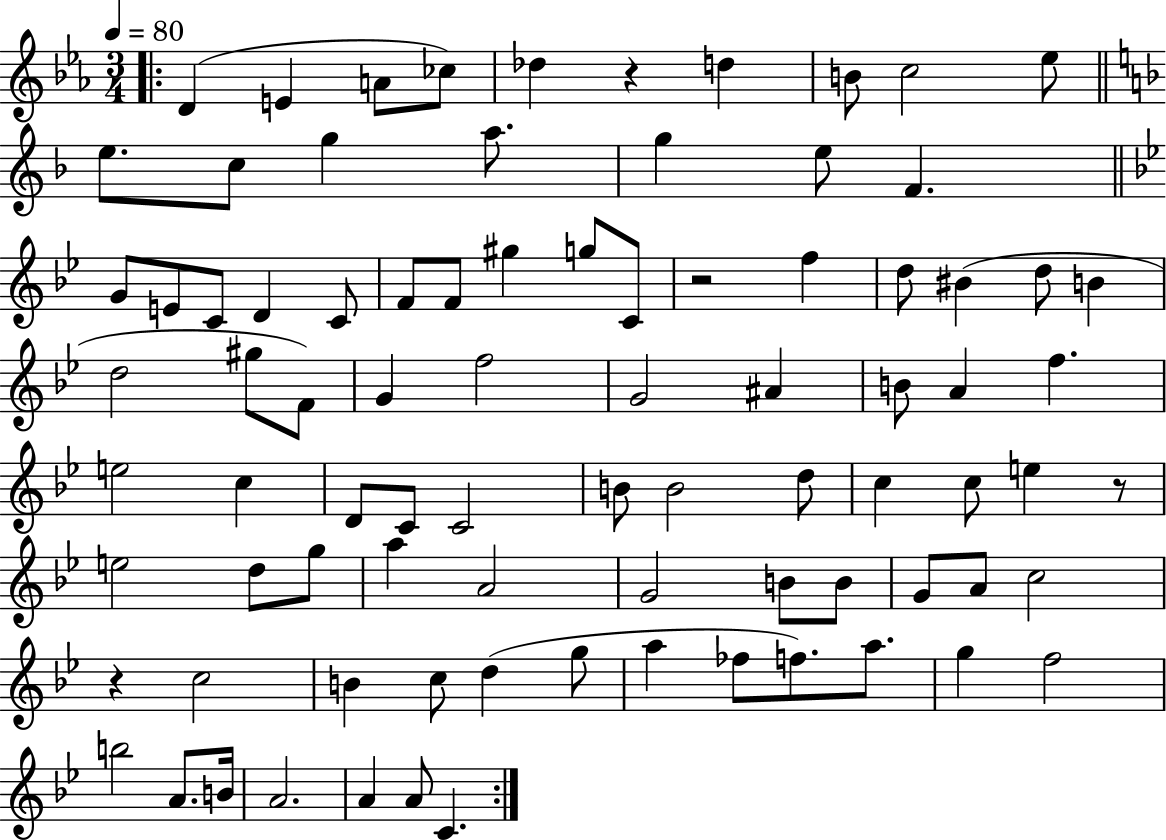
{
  \clef treble
  \numericTimeSignature
  \time 3/4
  \key ees \major
  \tempo 4 = 80
  \repeat volta 2 { \bar ".|:" d'4( e'4 a'8 ces''8) | des''4 r4 d''4 | b'8 c''2 ees''8 | \bar "||" \break \key f \major e''8. c''8 g''4 a''8. | g''4 e''8 f'4. | \bar "||" \break \key g \minor g'8 e'8 c'8 d'4 c'8 | f'8 f'8 gis''4 g''8 c'8 | r2 f''4 | d''8 bis'4( d''8 b'4 | \break d''2 gis''8 f'8) | g'4 f''2 | g'2 ais'4 | b'8 a'4 f''4. | \break e''2 c''4 | d'8 c'8 c'2 | b'8 b'2 d''8 | c''4 c''8 e''4 r8 | \break e''2 d''8 g''8 | a''4 a'2 | g'2 b'8 b'8 | g'8 a'8 c''2 | \break r4 c''2 | b'4 c''8 d''4( g''8 | a''4 fes''8 f''8.) a''8. | g''4 f''2 | \break b''2 a'8. b'16 | a'2. | a'4 a'8 c'4. | }
}